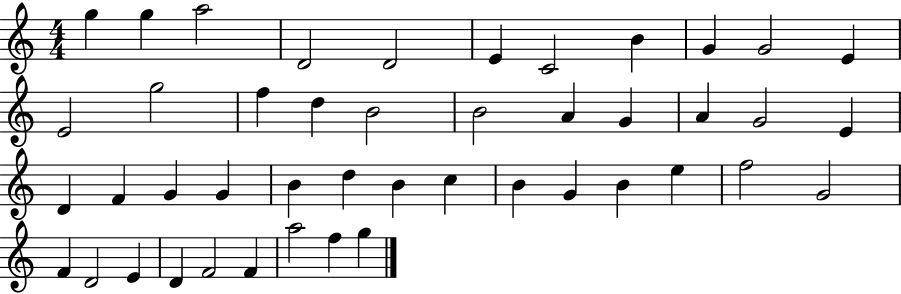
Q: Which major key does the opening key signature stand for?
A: C major